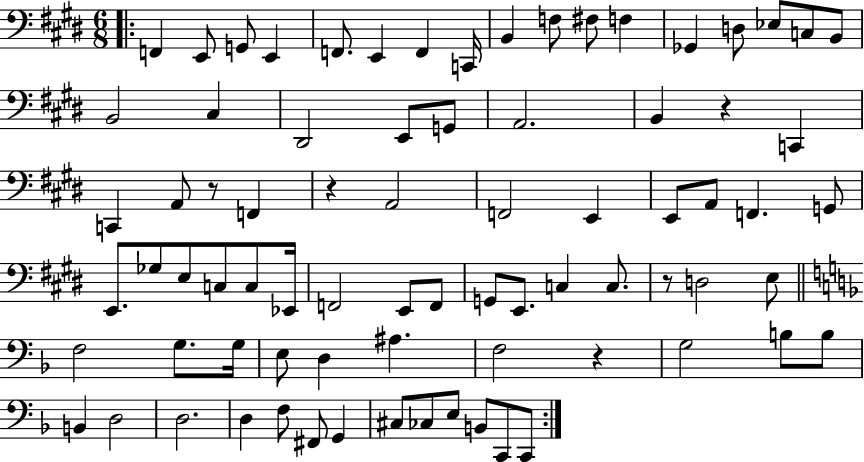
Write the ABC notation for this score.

X:1
T:
M:6/8
L:1/8
K:E clef=bass
|: =F,,2 E,, =G,, E,,2 | =F,,3/2 E,,2 =F,,2 =C,,/2 | B,,2 =F, ^F, =F,2 | _G,,2 =D, _E, =C, B,, |
B,,4 C,2 | D,,4 E,, =G,, | A,,6 | B,,2 z2 =C,,2 |
=C,,2 A,, z =F,,2 | z2 A,,4 | =F,,4 E,,2 | E,, A,, =F,,3 =G,, |
E,,3/2 _G, E, =C, =C, _E,,/2 | =F,,4 E,, =F,, | =G,, E,,3/2 =C,2 =C,3/2 | z =D,4 E, ||
K:Dm clef=bass
F,4 G,3/2 G,/2 | E, D,2 ^A,3 | F,4 z2 | G,4 =B, =B, |
=B,,2 D,4 | D,6 | D,2 F, ^F,, G,,2 | ^C, _C, E, =B,, =C,, =C,, :|